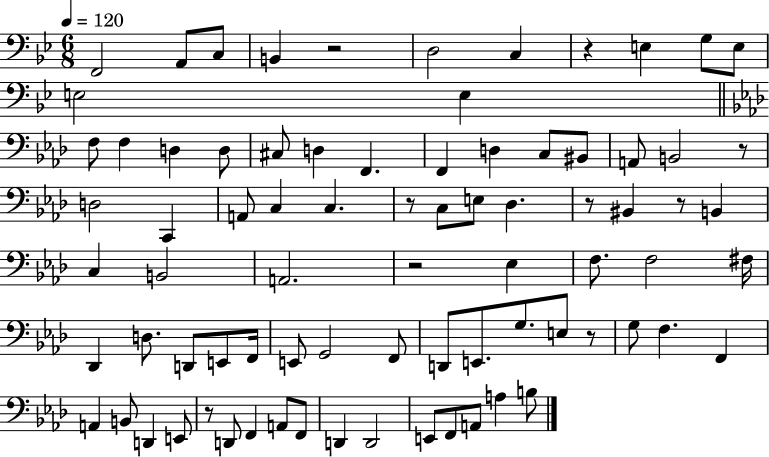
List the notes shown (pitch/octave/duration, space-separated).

F2/h A2/e C3/e B2/q R/h D3/h C3/q R/q E3/q G3/e E3/e E3/h E3/q F3/e F3/q D3/q D3/e C#3/e D3/q F2/q. F2/q D3/q C3/e B#2/e A2/e B2/h R/e D3/h C2/q A2/e C3/q C3/q. R/e C3/e E3/e Db3/q. R/e B#2/q R/e B2/q C3/q B2/h A2/h. R/h Eb3/q F3/e. F3/h F#3/s Db2/q D3/e. D2/e E2/e F2/s E2/e G2/h F2/e D2/e E2/e. G3/e. E3/e R/e G3/e F3/q. F2/q A2/q B2/e D2/q E2/e R/e D2/e F2/q A2/e F2/e D2/q D2/h E2/e F2/e A2/e A3/q B3/e